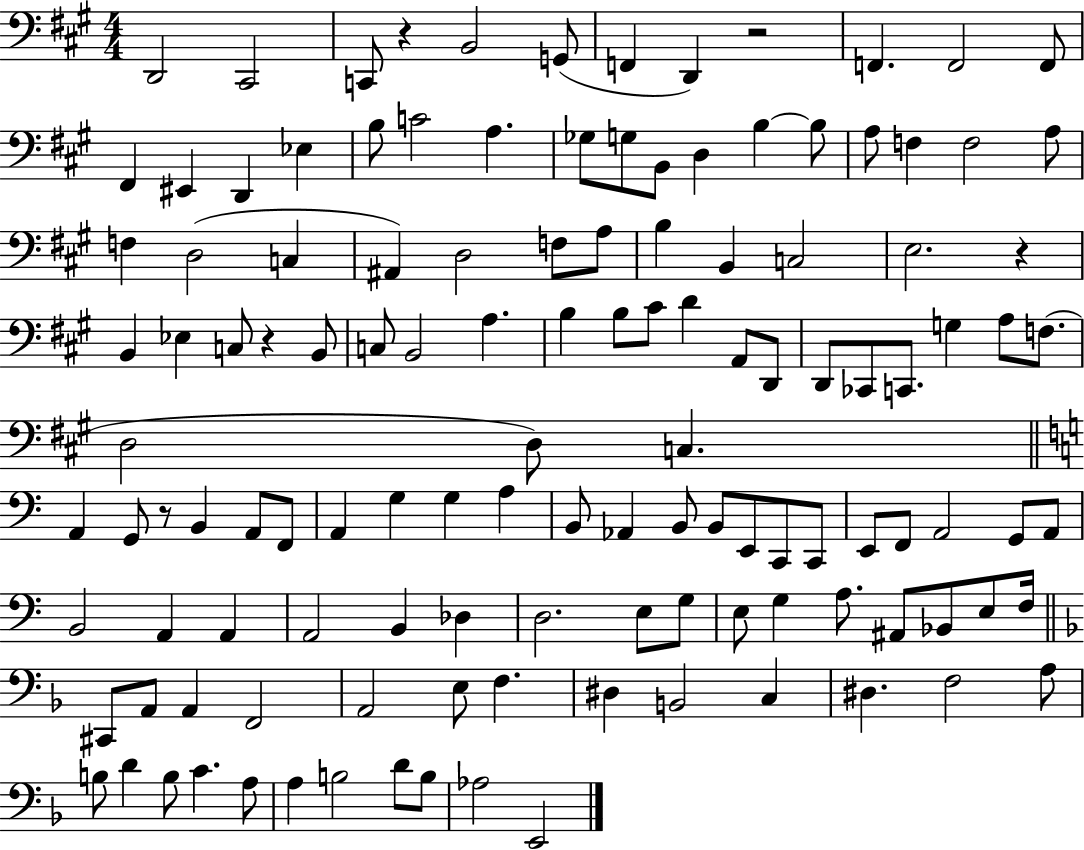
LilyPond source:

{
  \clef bass
  \numericTimeSignature
  \time 4/4
  \key a \major
  d,2 cis,2 | c,8 r4 b,2 g,8( | f,4 d,4) r2 | f,4. f,2 f,8 | \break fis,4 eis,4 d,4 ees4 | b8 c'2 a4. | ges8 g8 b,8 d4 b4~ b8 | a8 f4 f2 a8 | \break f4 d2( c4 | ais,4) d2 f8 a8 | b4 b,4 c2 | e2. r4 | \break b,4 ees4 c8 r4 b,8 | c8 b,2 a4. | b4 b8 cis'8 d'4 a,8 d,8 | d,8 ces,8 c,8. g4 a8 f8.( | \break d2 d8) c4. | \bar "||" \break \key a \minor a,4 g,8 r8 b,4 a,8 f,8 | a,4 g4 g4 a4 | b,8 aes,4 b,8 b,8 e,8 c,8 c,8 | e,8 f,8 a,2 g,8 a,8 | \break b,2 a,4 a,4 | a,2 b,4 des4 | d2. e8 g8 | e8 g4 a8. ais,8 bes,8 e8 f16 | \break \bar "||" \break \key f \major cis,8 a,8 a,4 f,2 | a,2 e8 f4. | dis4 b,2 c4 | dis4. f2 a8 | \break b8 d'4 b8 c'4. a8 | a4 b2 d'8 b8 | aes2 e,2 | \bar "|."
}